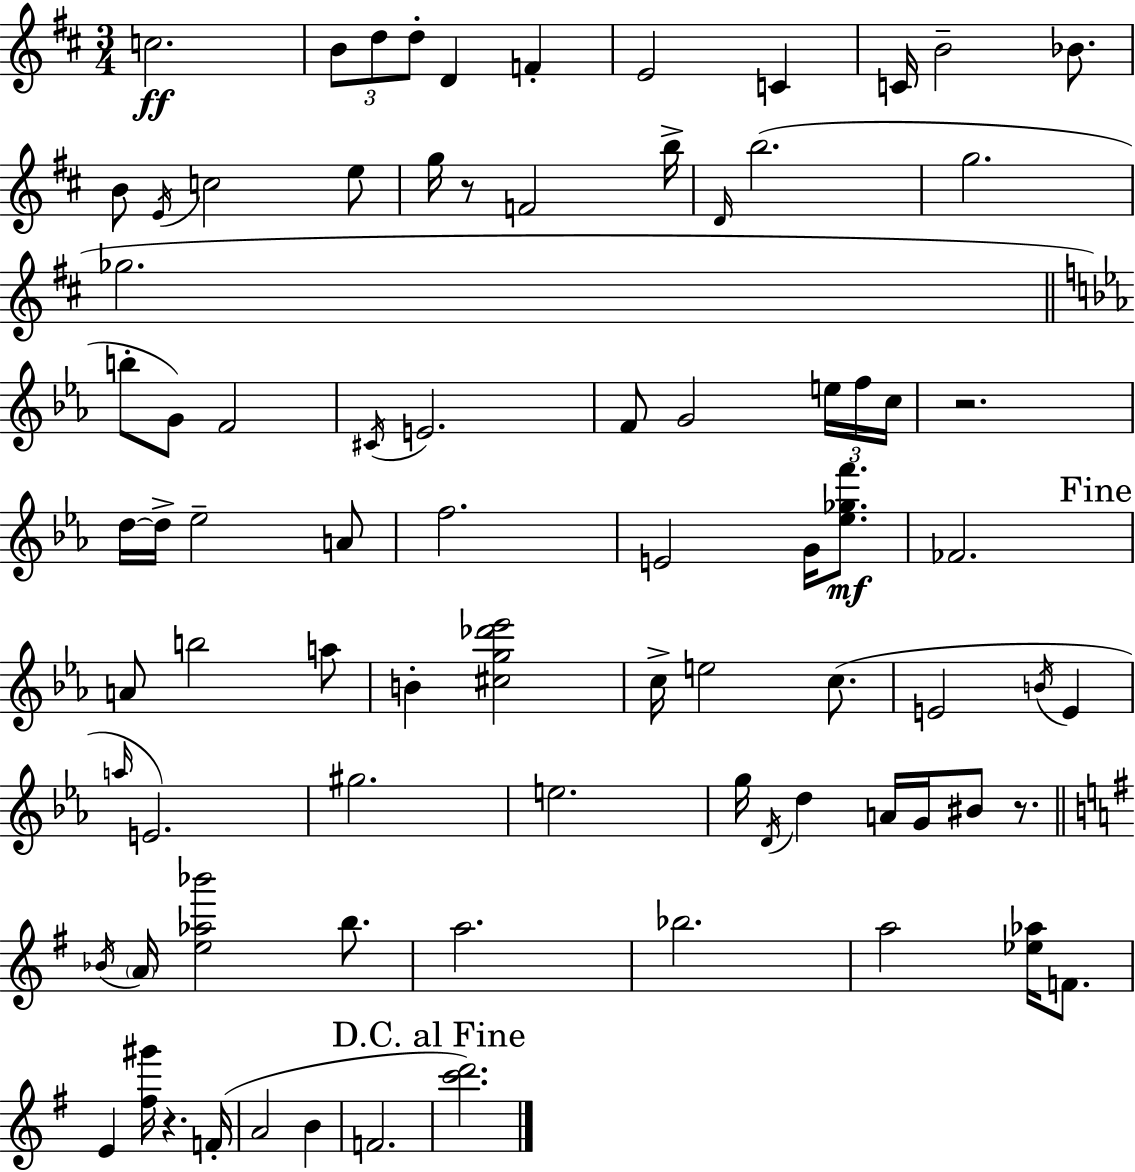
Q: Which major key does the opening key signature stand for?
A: D major